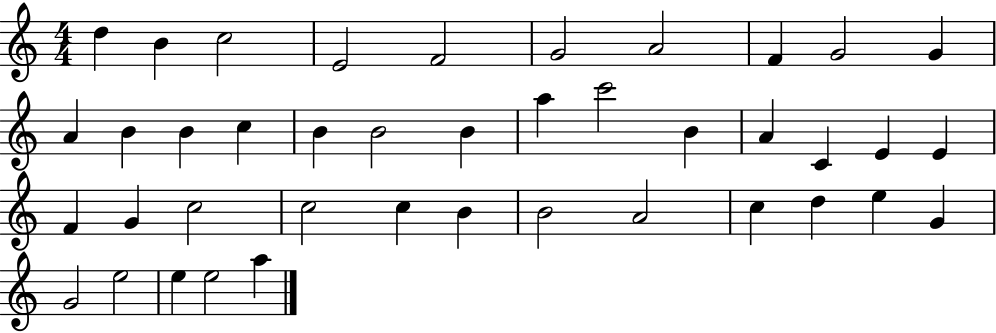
{
  \clef treble
  \numericTimeSignature
  \time 4/4
  \key c \major
  d''4 b'4 c''2 | e'2 f'2 | g'2 a'2 | f'4 g'2 g'4 | \break a'4 b'4 b'4 c''4 | b'4 b'2 b'4 | a''4 c'''2 b'4 | a'4 c'4 e'4 e'4 | \break f'4 g'4 c''2 | c''2 c''4 b'4 | b'2 a'2 | c''4 d''4 e''4 g'4 | \break g'2 e''2 | e''4 e''2 a''4 | \bar "|."
}